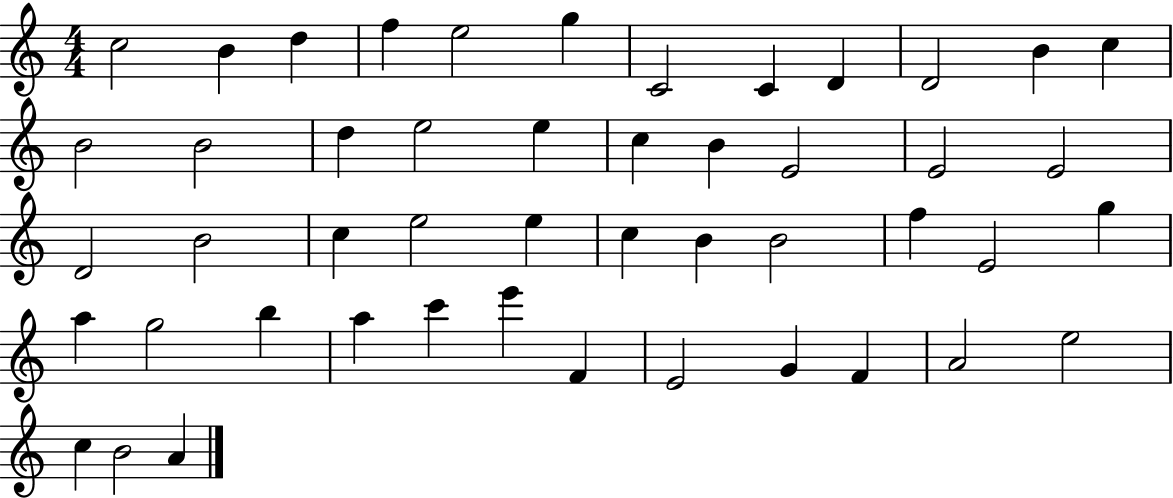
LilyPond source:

{
  \clef treble
  \numericTimeSignature
  \time 4/4
  \key c \major
  c''2 b'4 d''4 | f''4 e''2 g''4 | c'2 c'4 d'4 | d'2 b'4 c''4 | \break b'2 b'2 | d''4 e''2 e''4 | c''4 b'4 e'2 | e'2 e'2 | \break d'2 b'2 | c''4 e''2 e''4 | c''4 b'4 b'2 | f''4 e'2 g''4 | \break a''4 g''2 b''4 | a''4 c'''4 e'''4 f'4 | e'2 g'4 f'4 | a'2 e''2 | \break c''4 b'2 a'4 | \bar "|."
}